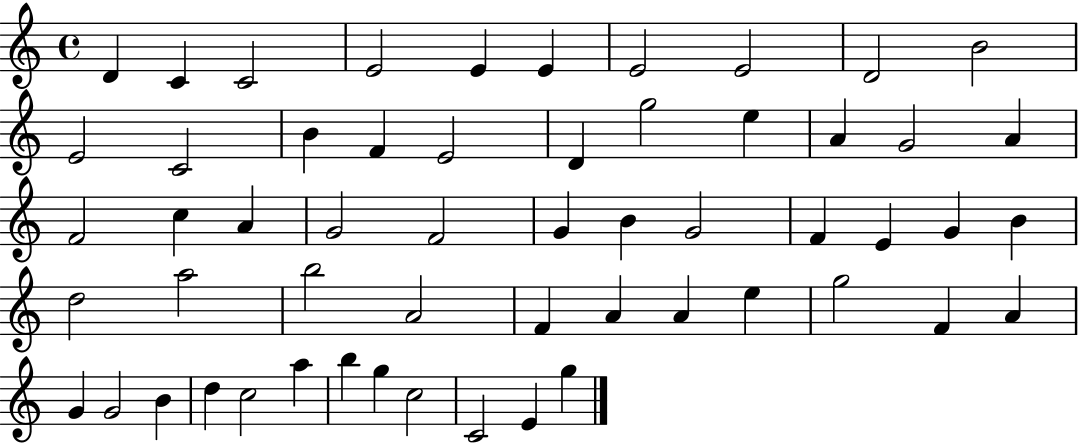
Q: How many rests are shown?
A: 0